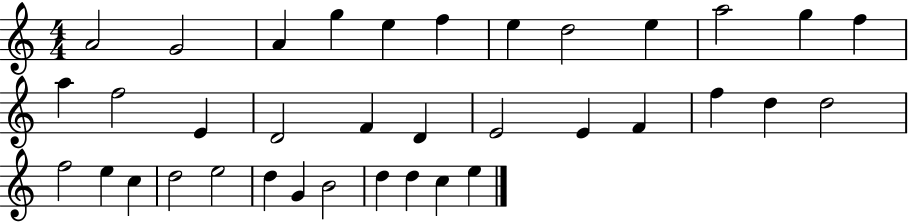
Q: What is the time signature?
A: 4/4